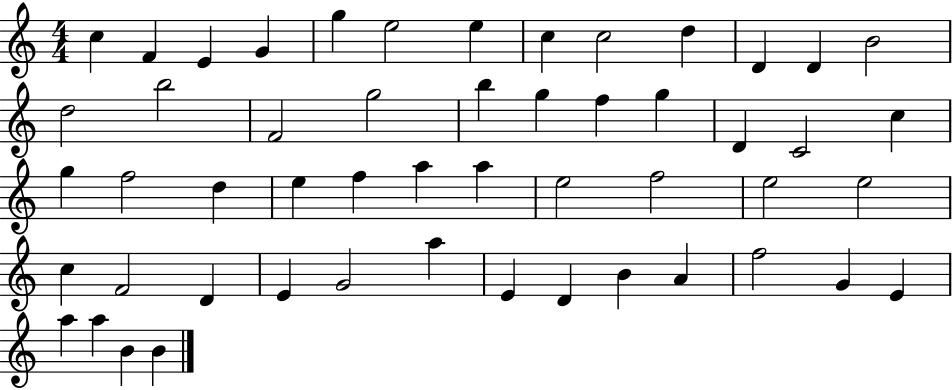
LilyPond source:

{
  \clef treble
  \numericTimeSignature
  \time 4/4
  \key c \major
  c''4 f'4 e'4 g'4 | g''4 e''2 e''4 | c''4 c''2 d''4 | d'4 d'4 b'2 | \break d''2 b''2 | f'2 g''2 | b''4 g''4 f''4 g''4 | d'4 c'2 c''4 | \break g''4 f''2 d''4 | e''4 f''4 a''4 a''4 | e''2 f''2 | e''2 e''2 | \break c''4 f'2 d'4 | e'4 g'2 a''4 | e'4 d'4 b'4 a'4 | f''2 g'4 e'4 | \break a''4 a''4 b'4 b'4 | \bar "|."
}